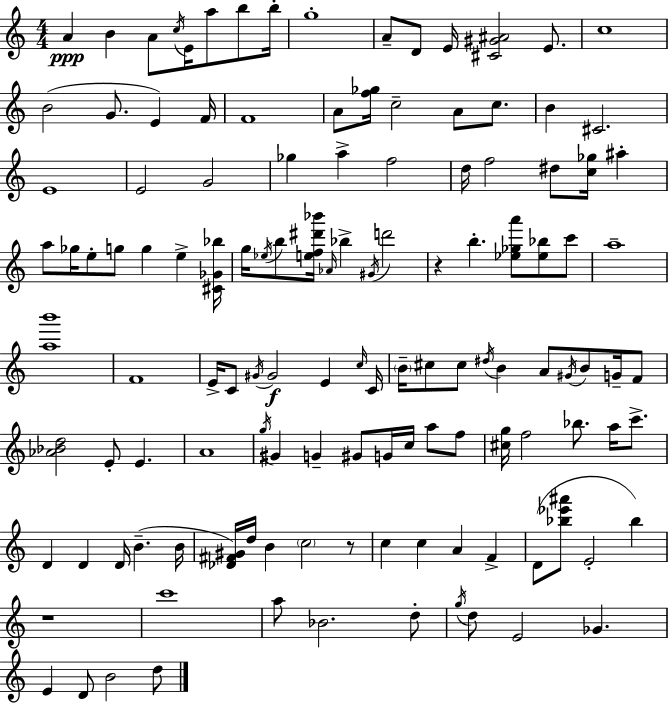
X:1
T:
M:4/4
L:1/8
K:C
!ppp!A2 B2 A {/c/2} E/2 a b .b/2 | .g8 | !tenuto!A D E/2 [^C^G^A]4 E3/2 | c8 |
(B4 G3/2 E2) F/2 | F8 | A [f_g]/2 !tenuto!c4 A c3/2 | B2 ^C6 |
E8 | E4 G4 | _g2 !accent!a2 f4 | d/2 f4 ^d [c_g]/2 .^a2 |
a _g/2 .e =g =g2 !accent!e2 [^C_G_b]/2 | g/2 {/_e/2} b [=ef^d'_b']/2 {_A/2} !accent!_b2 {/^G/2} =d'4 | z2 .b3 [_e_ga'] [_e_b] c' | !tenuto!a8 |
[ab']8 | F8 | !accent!E/2 C {/^G/2} !f!^G4 E2 {c/2} C/2 | !tenuto!B/2 ^c ^c {/^d/2} B2 A {/^G/2} B !tenuto!=G/2 F |
[_A_Bd]4 .E E3 | A8 | {/g/2} ^G2 !tenuto!=G2 ^G =G/2 c/2 a f | [^cg]/2 f4 _b3/2 a/2 !accent!=c'3/2 |
D2 D2 D/2 (!tenuto!B3 B/2 | [_D^F^G]/2) =d/2 B2 c4 z | c2 c2 A2 !accent!F2 | (D [_b_e'^a'] .=E4 _b2) |
z8 | c'8 | a _B6 .d | {/g/2} d E4 _G3 |
E2 D B4 d |]